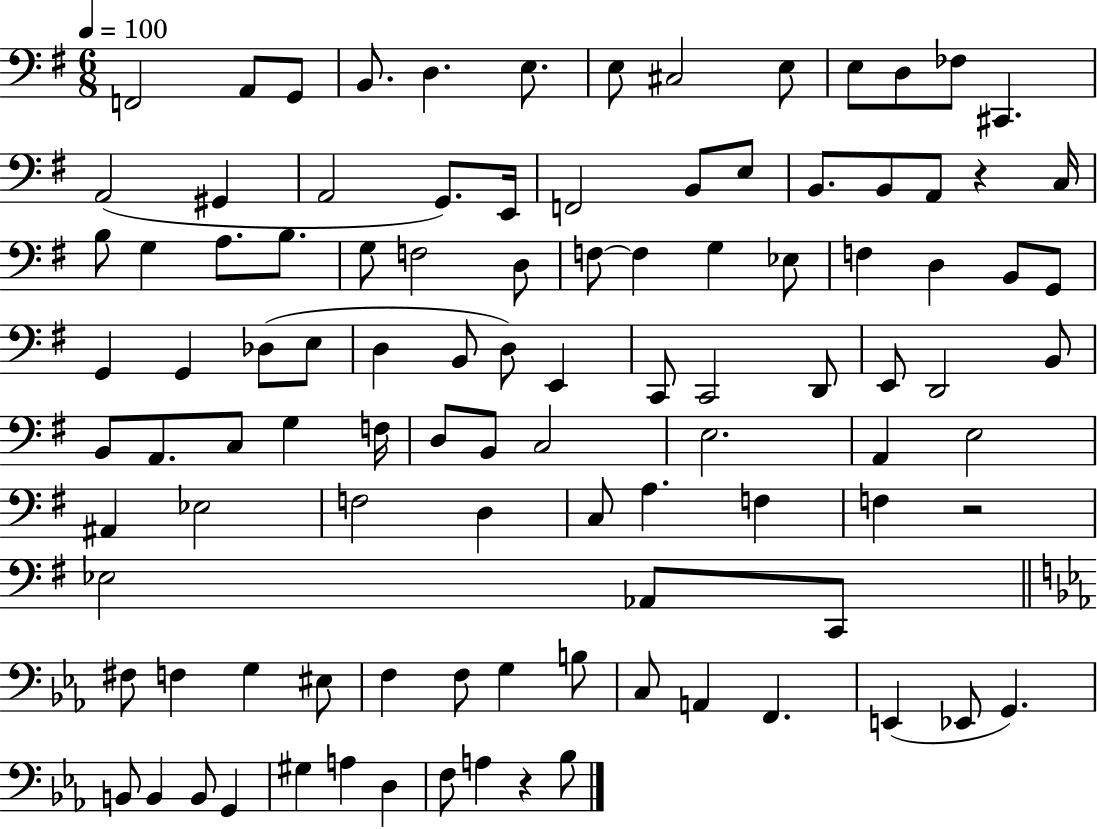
F2/h A2/e G2/e B2/e. D3/q. E3/e. E3/e C#3/h E3/e E3/e D3/e Fb3/e C#2/q. A2/h G#2/q A2/h G2/e. E2/s F2/h B2/e E3/e B2/e. B2/e A2/e R/q C3/s B3/e G3/q A3/e. B3/e. G3/e F3/h D3/e F3/e F3/q G3/q Eb3/e F3/q D3/q B2/e G2/e G2/q G2/q Db3/e E3/e D3/q B2/e D3/e E2/q C2/e C2/h D2/e E2/e D2/h B2/e B2/e A2/e. C3/e G3/q F3/s D3/e B2/e C3/h E3/h. A2/q E3/h A#2/q Eb3/h F3/h D3/q C3/e A3/q. F3/q F3/q R/h Eb3/h Ab2/e C2/e F#3/e F3/q G3/q E#3/e F3/q F3/e G3/q B3/e C3/e A2/q F2/q. E2/q Eb2/e G2/q. B2/e B2/q B2/e G2/q G#3/q A3/q D3/q F3/e A3/q R/q Bb3/e